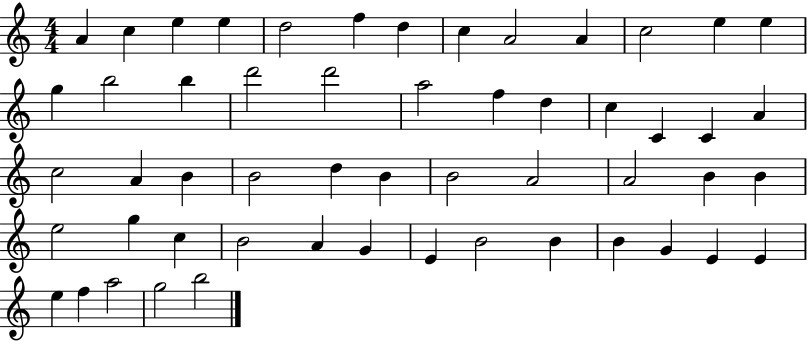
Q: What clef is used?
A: treble